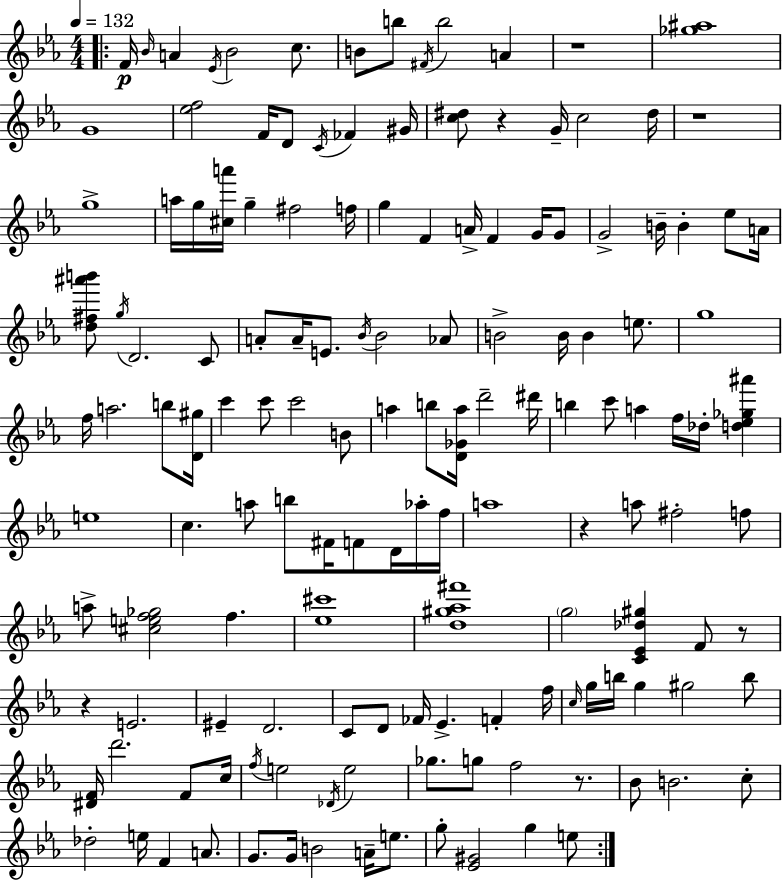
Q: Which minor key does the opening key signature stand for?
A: C minor